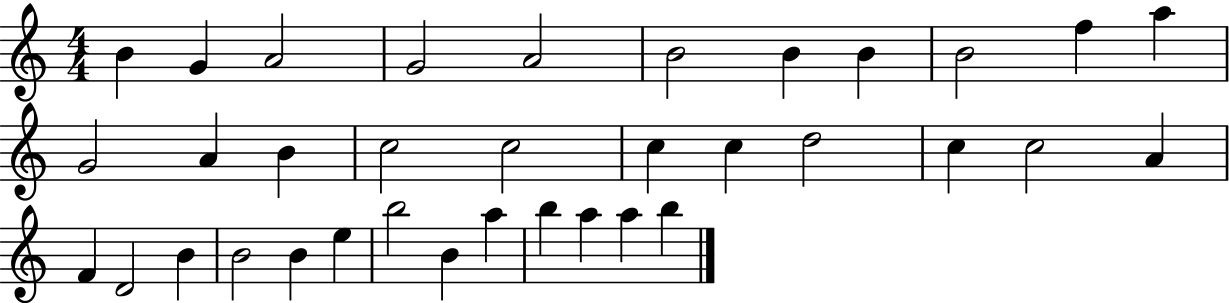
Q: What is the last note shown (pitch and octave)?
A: B5